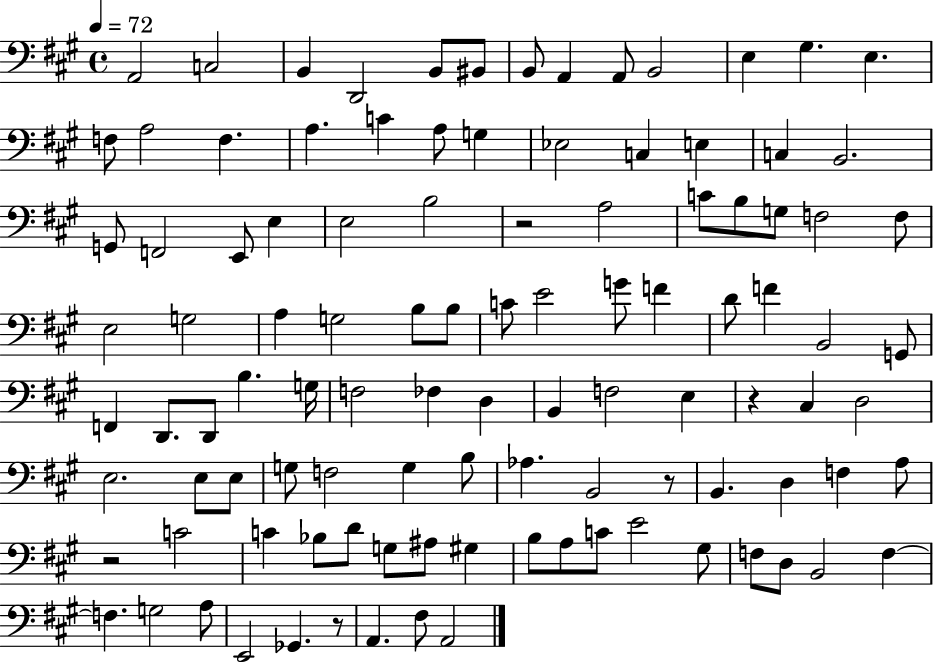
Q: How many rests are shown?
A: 5